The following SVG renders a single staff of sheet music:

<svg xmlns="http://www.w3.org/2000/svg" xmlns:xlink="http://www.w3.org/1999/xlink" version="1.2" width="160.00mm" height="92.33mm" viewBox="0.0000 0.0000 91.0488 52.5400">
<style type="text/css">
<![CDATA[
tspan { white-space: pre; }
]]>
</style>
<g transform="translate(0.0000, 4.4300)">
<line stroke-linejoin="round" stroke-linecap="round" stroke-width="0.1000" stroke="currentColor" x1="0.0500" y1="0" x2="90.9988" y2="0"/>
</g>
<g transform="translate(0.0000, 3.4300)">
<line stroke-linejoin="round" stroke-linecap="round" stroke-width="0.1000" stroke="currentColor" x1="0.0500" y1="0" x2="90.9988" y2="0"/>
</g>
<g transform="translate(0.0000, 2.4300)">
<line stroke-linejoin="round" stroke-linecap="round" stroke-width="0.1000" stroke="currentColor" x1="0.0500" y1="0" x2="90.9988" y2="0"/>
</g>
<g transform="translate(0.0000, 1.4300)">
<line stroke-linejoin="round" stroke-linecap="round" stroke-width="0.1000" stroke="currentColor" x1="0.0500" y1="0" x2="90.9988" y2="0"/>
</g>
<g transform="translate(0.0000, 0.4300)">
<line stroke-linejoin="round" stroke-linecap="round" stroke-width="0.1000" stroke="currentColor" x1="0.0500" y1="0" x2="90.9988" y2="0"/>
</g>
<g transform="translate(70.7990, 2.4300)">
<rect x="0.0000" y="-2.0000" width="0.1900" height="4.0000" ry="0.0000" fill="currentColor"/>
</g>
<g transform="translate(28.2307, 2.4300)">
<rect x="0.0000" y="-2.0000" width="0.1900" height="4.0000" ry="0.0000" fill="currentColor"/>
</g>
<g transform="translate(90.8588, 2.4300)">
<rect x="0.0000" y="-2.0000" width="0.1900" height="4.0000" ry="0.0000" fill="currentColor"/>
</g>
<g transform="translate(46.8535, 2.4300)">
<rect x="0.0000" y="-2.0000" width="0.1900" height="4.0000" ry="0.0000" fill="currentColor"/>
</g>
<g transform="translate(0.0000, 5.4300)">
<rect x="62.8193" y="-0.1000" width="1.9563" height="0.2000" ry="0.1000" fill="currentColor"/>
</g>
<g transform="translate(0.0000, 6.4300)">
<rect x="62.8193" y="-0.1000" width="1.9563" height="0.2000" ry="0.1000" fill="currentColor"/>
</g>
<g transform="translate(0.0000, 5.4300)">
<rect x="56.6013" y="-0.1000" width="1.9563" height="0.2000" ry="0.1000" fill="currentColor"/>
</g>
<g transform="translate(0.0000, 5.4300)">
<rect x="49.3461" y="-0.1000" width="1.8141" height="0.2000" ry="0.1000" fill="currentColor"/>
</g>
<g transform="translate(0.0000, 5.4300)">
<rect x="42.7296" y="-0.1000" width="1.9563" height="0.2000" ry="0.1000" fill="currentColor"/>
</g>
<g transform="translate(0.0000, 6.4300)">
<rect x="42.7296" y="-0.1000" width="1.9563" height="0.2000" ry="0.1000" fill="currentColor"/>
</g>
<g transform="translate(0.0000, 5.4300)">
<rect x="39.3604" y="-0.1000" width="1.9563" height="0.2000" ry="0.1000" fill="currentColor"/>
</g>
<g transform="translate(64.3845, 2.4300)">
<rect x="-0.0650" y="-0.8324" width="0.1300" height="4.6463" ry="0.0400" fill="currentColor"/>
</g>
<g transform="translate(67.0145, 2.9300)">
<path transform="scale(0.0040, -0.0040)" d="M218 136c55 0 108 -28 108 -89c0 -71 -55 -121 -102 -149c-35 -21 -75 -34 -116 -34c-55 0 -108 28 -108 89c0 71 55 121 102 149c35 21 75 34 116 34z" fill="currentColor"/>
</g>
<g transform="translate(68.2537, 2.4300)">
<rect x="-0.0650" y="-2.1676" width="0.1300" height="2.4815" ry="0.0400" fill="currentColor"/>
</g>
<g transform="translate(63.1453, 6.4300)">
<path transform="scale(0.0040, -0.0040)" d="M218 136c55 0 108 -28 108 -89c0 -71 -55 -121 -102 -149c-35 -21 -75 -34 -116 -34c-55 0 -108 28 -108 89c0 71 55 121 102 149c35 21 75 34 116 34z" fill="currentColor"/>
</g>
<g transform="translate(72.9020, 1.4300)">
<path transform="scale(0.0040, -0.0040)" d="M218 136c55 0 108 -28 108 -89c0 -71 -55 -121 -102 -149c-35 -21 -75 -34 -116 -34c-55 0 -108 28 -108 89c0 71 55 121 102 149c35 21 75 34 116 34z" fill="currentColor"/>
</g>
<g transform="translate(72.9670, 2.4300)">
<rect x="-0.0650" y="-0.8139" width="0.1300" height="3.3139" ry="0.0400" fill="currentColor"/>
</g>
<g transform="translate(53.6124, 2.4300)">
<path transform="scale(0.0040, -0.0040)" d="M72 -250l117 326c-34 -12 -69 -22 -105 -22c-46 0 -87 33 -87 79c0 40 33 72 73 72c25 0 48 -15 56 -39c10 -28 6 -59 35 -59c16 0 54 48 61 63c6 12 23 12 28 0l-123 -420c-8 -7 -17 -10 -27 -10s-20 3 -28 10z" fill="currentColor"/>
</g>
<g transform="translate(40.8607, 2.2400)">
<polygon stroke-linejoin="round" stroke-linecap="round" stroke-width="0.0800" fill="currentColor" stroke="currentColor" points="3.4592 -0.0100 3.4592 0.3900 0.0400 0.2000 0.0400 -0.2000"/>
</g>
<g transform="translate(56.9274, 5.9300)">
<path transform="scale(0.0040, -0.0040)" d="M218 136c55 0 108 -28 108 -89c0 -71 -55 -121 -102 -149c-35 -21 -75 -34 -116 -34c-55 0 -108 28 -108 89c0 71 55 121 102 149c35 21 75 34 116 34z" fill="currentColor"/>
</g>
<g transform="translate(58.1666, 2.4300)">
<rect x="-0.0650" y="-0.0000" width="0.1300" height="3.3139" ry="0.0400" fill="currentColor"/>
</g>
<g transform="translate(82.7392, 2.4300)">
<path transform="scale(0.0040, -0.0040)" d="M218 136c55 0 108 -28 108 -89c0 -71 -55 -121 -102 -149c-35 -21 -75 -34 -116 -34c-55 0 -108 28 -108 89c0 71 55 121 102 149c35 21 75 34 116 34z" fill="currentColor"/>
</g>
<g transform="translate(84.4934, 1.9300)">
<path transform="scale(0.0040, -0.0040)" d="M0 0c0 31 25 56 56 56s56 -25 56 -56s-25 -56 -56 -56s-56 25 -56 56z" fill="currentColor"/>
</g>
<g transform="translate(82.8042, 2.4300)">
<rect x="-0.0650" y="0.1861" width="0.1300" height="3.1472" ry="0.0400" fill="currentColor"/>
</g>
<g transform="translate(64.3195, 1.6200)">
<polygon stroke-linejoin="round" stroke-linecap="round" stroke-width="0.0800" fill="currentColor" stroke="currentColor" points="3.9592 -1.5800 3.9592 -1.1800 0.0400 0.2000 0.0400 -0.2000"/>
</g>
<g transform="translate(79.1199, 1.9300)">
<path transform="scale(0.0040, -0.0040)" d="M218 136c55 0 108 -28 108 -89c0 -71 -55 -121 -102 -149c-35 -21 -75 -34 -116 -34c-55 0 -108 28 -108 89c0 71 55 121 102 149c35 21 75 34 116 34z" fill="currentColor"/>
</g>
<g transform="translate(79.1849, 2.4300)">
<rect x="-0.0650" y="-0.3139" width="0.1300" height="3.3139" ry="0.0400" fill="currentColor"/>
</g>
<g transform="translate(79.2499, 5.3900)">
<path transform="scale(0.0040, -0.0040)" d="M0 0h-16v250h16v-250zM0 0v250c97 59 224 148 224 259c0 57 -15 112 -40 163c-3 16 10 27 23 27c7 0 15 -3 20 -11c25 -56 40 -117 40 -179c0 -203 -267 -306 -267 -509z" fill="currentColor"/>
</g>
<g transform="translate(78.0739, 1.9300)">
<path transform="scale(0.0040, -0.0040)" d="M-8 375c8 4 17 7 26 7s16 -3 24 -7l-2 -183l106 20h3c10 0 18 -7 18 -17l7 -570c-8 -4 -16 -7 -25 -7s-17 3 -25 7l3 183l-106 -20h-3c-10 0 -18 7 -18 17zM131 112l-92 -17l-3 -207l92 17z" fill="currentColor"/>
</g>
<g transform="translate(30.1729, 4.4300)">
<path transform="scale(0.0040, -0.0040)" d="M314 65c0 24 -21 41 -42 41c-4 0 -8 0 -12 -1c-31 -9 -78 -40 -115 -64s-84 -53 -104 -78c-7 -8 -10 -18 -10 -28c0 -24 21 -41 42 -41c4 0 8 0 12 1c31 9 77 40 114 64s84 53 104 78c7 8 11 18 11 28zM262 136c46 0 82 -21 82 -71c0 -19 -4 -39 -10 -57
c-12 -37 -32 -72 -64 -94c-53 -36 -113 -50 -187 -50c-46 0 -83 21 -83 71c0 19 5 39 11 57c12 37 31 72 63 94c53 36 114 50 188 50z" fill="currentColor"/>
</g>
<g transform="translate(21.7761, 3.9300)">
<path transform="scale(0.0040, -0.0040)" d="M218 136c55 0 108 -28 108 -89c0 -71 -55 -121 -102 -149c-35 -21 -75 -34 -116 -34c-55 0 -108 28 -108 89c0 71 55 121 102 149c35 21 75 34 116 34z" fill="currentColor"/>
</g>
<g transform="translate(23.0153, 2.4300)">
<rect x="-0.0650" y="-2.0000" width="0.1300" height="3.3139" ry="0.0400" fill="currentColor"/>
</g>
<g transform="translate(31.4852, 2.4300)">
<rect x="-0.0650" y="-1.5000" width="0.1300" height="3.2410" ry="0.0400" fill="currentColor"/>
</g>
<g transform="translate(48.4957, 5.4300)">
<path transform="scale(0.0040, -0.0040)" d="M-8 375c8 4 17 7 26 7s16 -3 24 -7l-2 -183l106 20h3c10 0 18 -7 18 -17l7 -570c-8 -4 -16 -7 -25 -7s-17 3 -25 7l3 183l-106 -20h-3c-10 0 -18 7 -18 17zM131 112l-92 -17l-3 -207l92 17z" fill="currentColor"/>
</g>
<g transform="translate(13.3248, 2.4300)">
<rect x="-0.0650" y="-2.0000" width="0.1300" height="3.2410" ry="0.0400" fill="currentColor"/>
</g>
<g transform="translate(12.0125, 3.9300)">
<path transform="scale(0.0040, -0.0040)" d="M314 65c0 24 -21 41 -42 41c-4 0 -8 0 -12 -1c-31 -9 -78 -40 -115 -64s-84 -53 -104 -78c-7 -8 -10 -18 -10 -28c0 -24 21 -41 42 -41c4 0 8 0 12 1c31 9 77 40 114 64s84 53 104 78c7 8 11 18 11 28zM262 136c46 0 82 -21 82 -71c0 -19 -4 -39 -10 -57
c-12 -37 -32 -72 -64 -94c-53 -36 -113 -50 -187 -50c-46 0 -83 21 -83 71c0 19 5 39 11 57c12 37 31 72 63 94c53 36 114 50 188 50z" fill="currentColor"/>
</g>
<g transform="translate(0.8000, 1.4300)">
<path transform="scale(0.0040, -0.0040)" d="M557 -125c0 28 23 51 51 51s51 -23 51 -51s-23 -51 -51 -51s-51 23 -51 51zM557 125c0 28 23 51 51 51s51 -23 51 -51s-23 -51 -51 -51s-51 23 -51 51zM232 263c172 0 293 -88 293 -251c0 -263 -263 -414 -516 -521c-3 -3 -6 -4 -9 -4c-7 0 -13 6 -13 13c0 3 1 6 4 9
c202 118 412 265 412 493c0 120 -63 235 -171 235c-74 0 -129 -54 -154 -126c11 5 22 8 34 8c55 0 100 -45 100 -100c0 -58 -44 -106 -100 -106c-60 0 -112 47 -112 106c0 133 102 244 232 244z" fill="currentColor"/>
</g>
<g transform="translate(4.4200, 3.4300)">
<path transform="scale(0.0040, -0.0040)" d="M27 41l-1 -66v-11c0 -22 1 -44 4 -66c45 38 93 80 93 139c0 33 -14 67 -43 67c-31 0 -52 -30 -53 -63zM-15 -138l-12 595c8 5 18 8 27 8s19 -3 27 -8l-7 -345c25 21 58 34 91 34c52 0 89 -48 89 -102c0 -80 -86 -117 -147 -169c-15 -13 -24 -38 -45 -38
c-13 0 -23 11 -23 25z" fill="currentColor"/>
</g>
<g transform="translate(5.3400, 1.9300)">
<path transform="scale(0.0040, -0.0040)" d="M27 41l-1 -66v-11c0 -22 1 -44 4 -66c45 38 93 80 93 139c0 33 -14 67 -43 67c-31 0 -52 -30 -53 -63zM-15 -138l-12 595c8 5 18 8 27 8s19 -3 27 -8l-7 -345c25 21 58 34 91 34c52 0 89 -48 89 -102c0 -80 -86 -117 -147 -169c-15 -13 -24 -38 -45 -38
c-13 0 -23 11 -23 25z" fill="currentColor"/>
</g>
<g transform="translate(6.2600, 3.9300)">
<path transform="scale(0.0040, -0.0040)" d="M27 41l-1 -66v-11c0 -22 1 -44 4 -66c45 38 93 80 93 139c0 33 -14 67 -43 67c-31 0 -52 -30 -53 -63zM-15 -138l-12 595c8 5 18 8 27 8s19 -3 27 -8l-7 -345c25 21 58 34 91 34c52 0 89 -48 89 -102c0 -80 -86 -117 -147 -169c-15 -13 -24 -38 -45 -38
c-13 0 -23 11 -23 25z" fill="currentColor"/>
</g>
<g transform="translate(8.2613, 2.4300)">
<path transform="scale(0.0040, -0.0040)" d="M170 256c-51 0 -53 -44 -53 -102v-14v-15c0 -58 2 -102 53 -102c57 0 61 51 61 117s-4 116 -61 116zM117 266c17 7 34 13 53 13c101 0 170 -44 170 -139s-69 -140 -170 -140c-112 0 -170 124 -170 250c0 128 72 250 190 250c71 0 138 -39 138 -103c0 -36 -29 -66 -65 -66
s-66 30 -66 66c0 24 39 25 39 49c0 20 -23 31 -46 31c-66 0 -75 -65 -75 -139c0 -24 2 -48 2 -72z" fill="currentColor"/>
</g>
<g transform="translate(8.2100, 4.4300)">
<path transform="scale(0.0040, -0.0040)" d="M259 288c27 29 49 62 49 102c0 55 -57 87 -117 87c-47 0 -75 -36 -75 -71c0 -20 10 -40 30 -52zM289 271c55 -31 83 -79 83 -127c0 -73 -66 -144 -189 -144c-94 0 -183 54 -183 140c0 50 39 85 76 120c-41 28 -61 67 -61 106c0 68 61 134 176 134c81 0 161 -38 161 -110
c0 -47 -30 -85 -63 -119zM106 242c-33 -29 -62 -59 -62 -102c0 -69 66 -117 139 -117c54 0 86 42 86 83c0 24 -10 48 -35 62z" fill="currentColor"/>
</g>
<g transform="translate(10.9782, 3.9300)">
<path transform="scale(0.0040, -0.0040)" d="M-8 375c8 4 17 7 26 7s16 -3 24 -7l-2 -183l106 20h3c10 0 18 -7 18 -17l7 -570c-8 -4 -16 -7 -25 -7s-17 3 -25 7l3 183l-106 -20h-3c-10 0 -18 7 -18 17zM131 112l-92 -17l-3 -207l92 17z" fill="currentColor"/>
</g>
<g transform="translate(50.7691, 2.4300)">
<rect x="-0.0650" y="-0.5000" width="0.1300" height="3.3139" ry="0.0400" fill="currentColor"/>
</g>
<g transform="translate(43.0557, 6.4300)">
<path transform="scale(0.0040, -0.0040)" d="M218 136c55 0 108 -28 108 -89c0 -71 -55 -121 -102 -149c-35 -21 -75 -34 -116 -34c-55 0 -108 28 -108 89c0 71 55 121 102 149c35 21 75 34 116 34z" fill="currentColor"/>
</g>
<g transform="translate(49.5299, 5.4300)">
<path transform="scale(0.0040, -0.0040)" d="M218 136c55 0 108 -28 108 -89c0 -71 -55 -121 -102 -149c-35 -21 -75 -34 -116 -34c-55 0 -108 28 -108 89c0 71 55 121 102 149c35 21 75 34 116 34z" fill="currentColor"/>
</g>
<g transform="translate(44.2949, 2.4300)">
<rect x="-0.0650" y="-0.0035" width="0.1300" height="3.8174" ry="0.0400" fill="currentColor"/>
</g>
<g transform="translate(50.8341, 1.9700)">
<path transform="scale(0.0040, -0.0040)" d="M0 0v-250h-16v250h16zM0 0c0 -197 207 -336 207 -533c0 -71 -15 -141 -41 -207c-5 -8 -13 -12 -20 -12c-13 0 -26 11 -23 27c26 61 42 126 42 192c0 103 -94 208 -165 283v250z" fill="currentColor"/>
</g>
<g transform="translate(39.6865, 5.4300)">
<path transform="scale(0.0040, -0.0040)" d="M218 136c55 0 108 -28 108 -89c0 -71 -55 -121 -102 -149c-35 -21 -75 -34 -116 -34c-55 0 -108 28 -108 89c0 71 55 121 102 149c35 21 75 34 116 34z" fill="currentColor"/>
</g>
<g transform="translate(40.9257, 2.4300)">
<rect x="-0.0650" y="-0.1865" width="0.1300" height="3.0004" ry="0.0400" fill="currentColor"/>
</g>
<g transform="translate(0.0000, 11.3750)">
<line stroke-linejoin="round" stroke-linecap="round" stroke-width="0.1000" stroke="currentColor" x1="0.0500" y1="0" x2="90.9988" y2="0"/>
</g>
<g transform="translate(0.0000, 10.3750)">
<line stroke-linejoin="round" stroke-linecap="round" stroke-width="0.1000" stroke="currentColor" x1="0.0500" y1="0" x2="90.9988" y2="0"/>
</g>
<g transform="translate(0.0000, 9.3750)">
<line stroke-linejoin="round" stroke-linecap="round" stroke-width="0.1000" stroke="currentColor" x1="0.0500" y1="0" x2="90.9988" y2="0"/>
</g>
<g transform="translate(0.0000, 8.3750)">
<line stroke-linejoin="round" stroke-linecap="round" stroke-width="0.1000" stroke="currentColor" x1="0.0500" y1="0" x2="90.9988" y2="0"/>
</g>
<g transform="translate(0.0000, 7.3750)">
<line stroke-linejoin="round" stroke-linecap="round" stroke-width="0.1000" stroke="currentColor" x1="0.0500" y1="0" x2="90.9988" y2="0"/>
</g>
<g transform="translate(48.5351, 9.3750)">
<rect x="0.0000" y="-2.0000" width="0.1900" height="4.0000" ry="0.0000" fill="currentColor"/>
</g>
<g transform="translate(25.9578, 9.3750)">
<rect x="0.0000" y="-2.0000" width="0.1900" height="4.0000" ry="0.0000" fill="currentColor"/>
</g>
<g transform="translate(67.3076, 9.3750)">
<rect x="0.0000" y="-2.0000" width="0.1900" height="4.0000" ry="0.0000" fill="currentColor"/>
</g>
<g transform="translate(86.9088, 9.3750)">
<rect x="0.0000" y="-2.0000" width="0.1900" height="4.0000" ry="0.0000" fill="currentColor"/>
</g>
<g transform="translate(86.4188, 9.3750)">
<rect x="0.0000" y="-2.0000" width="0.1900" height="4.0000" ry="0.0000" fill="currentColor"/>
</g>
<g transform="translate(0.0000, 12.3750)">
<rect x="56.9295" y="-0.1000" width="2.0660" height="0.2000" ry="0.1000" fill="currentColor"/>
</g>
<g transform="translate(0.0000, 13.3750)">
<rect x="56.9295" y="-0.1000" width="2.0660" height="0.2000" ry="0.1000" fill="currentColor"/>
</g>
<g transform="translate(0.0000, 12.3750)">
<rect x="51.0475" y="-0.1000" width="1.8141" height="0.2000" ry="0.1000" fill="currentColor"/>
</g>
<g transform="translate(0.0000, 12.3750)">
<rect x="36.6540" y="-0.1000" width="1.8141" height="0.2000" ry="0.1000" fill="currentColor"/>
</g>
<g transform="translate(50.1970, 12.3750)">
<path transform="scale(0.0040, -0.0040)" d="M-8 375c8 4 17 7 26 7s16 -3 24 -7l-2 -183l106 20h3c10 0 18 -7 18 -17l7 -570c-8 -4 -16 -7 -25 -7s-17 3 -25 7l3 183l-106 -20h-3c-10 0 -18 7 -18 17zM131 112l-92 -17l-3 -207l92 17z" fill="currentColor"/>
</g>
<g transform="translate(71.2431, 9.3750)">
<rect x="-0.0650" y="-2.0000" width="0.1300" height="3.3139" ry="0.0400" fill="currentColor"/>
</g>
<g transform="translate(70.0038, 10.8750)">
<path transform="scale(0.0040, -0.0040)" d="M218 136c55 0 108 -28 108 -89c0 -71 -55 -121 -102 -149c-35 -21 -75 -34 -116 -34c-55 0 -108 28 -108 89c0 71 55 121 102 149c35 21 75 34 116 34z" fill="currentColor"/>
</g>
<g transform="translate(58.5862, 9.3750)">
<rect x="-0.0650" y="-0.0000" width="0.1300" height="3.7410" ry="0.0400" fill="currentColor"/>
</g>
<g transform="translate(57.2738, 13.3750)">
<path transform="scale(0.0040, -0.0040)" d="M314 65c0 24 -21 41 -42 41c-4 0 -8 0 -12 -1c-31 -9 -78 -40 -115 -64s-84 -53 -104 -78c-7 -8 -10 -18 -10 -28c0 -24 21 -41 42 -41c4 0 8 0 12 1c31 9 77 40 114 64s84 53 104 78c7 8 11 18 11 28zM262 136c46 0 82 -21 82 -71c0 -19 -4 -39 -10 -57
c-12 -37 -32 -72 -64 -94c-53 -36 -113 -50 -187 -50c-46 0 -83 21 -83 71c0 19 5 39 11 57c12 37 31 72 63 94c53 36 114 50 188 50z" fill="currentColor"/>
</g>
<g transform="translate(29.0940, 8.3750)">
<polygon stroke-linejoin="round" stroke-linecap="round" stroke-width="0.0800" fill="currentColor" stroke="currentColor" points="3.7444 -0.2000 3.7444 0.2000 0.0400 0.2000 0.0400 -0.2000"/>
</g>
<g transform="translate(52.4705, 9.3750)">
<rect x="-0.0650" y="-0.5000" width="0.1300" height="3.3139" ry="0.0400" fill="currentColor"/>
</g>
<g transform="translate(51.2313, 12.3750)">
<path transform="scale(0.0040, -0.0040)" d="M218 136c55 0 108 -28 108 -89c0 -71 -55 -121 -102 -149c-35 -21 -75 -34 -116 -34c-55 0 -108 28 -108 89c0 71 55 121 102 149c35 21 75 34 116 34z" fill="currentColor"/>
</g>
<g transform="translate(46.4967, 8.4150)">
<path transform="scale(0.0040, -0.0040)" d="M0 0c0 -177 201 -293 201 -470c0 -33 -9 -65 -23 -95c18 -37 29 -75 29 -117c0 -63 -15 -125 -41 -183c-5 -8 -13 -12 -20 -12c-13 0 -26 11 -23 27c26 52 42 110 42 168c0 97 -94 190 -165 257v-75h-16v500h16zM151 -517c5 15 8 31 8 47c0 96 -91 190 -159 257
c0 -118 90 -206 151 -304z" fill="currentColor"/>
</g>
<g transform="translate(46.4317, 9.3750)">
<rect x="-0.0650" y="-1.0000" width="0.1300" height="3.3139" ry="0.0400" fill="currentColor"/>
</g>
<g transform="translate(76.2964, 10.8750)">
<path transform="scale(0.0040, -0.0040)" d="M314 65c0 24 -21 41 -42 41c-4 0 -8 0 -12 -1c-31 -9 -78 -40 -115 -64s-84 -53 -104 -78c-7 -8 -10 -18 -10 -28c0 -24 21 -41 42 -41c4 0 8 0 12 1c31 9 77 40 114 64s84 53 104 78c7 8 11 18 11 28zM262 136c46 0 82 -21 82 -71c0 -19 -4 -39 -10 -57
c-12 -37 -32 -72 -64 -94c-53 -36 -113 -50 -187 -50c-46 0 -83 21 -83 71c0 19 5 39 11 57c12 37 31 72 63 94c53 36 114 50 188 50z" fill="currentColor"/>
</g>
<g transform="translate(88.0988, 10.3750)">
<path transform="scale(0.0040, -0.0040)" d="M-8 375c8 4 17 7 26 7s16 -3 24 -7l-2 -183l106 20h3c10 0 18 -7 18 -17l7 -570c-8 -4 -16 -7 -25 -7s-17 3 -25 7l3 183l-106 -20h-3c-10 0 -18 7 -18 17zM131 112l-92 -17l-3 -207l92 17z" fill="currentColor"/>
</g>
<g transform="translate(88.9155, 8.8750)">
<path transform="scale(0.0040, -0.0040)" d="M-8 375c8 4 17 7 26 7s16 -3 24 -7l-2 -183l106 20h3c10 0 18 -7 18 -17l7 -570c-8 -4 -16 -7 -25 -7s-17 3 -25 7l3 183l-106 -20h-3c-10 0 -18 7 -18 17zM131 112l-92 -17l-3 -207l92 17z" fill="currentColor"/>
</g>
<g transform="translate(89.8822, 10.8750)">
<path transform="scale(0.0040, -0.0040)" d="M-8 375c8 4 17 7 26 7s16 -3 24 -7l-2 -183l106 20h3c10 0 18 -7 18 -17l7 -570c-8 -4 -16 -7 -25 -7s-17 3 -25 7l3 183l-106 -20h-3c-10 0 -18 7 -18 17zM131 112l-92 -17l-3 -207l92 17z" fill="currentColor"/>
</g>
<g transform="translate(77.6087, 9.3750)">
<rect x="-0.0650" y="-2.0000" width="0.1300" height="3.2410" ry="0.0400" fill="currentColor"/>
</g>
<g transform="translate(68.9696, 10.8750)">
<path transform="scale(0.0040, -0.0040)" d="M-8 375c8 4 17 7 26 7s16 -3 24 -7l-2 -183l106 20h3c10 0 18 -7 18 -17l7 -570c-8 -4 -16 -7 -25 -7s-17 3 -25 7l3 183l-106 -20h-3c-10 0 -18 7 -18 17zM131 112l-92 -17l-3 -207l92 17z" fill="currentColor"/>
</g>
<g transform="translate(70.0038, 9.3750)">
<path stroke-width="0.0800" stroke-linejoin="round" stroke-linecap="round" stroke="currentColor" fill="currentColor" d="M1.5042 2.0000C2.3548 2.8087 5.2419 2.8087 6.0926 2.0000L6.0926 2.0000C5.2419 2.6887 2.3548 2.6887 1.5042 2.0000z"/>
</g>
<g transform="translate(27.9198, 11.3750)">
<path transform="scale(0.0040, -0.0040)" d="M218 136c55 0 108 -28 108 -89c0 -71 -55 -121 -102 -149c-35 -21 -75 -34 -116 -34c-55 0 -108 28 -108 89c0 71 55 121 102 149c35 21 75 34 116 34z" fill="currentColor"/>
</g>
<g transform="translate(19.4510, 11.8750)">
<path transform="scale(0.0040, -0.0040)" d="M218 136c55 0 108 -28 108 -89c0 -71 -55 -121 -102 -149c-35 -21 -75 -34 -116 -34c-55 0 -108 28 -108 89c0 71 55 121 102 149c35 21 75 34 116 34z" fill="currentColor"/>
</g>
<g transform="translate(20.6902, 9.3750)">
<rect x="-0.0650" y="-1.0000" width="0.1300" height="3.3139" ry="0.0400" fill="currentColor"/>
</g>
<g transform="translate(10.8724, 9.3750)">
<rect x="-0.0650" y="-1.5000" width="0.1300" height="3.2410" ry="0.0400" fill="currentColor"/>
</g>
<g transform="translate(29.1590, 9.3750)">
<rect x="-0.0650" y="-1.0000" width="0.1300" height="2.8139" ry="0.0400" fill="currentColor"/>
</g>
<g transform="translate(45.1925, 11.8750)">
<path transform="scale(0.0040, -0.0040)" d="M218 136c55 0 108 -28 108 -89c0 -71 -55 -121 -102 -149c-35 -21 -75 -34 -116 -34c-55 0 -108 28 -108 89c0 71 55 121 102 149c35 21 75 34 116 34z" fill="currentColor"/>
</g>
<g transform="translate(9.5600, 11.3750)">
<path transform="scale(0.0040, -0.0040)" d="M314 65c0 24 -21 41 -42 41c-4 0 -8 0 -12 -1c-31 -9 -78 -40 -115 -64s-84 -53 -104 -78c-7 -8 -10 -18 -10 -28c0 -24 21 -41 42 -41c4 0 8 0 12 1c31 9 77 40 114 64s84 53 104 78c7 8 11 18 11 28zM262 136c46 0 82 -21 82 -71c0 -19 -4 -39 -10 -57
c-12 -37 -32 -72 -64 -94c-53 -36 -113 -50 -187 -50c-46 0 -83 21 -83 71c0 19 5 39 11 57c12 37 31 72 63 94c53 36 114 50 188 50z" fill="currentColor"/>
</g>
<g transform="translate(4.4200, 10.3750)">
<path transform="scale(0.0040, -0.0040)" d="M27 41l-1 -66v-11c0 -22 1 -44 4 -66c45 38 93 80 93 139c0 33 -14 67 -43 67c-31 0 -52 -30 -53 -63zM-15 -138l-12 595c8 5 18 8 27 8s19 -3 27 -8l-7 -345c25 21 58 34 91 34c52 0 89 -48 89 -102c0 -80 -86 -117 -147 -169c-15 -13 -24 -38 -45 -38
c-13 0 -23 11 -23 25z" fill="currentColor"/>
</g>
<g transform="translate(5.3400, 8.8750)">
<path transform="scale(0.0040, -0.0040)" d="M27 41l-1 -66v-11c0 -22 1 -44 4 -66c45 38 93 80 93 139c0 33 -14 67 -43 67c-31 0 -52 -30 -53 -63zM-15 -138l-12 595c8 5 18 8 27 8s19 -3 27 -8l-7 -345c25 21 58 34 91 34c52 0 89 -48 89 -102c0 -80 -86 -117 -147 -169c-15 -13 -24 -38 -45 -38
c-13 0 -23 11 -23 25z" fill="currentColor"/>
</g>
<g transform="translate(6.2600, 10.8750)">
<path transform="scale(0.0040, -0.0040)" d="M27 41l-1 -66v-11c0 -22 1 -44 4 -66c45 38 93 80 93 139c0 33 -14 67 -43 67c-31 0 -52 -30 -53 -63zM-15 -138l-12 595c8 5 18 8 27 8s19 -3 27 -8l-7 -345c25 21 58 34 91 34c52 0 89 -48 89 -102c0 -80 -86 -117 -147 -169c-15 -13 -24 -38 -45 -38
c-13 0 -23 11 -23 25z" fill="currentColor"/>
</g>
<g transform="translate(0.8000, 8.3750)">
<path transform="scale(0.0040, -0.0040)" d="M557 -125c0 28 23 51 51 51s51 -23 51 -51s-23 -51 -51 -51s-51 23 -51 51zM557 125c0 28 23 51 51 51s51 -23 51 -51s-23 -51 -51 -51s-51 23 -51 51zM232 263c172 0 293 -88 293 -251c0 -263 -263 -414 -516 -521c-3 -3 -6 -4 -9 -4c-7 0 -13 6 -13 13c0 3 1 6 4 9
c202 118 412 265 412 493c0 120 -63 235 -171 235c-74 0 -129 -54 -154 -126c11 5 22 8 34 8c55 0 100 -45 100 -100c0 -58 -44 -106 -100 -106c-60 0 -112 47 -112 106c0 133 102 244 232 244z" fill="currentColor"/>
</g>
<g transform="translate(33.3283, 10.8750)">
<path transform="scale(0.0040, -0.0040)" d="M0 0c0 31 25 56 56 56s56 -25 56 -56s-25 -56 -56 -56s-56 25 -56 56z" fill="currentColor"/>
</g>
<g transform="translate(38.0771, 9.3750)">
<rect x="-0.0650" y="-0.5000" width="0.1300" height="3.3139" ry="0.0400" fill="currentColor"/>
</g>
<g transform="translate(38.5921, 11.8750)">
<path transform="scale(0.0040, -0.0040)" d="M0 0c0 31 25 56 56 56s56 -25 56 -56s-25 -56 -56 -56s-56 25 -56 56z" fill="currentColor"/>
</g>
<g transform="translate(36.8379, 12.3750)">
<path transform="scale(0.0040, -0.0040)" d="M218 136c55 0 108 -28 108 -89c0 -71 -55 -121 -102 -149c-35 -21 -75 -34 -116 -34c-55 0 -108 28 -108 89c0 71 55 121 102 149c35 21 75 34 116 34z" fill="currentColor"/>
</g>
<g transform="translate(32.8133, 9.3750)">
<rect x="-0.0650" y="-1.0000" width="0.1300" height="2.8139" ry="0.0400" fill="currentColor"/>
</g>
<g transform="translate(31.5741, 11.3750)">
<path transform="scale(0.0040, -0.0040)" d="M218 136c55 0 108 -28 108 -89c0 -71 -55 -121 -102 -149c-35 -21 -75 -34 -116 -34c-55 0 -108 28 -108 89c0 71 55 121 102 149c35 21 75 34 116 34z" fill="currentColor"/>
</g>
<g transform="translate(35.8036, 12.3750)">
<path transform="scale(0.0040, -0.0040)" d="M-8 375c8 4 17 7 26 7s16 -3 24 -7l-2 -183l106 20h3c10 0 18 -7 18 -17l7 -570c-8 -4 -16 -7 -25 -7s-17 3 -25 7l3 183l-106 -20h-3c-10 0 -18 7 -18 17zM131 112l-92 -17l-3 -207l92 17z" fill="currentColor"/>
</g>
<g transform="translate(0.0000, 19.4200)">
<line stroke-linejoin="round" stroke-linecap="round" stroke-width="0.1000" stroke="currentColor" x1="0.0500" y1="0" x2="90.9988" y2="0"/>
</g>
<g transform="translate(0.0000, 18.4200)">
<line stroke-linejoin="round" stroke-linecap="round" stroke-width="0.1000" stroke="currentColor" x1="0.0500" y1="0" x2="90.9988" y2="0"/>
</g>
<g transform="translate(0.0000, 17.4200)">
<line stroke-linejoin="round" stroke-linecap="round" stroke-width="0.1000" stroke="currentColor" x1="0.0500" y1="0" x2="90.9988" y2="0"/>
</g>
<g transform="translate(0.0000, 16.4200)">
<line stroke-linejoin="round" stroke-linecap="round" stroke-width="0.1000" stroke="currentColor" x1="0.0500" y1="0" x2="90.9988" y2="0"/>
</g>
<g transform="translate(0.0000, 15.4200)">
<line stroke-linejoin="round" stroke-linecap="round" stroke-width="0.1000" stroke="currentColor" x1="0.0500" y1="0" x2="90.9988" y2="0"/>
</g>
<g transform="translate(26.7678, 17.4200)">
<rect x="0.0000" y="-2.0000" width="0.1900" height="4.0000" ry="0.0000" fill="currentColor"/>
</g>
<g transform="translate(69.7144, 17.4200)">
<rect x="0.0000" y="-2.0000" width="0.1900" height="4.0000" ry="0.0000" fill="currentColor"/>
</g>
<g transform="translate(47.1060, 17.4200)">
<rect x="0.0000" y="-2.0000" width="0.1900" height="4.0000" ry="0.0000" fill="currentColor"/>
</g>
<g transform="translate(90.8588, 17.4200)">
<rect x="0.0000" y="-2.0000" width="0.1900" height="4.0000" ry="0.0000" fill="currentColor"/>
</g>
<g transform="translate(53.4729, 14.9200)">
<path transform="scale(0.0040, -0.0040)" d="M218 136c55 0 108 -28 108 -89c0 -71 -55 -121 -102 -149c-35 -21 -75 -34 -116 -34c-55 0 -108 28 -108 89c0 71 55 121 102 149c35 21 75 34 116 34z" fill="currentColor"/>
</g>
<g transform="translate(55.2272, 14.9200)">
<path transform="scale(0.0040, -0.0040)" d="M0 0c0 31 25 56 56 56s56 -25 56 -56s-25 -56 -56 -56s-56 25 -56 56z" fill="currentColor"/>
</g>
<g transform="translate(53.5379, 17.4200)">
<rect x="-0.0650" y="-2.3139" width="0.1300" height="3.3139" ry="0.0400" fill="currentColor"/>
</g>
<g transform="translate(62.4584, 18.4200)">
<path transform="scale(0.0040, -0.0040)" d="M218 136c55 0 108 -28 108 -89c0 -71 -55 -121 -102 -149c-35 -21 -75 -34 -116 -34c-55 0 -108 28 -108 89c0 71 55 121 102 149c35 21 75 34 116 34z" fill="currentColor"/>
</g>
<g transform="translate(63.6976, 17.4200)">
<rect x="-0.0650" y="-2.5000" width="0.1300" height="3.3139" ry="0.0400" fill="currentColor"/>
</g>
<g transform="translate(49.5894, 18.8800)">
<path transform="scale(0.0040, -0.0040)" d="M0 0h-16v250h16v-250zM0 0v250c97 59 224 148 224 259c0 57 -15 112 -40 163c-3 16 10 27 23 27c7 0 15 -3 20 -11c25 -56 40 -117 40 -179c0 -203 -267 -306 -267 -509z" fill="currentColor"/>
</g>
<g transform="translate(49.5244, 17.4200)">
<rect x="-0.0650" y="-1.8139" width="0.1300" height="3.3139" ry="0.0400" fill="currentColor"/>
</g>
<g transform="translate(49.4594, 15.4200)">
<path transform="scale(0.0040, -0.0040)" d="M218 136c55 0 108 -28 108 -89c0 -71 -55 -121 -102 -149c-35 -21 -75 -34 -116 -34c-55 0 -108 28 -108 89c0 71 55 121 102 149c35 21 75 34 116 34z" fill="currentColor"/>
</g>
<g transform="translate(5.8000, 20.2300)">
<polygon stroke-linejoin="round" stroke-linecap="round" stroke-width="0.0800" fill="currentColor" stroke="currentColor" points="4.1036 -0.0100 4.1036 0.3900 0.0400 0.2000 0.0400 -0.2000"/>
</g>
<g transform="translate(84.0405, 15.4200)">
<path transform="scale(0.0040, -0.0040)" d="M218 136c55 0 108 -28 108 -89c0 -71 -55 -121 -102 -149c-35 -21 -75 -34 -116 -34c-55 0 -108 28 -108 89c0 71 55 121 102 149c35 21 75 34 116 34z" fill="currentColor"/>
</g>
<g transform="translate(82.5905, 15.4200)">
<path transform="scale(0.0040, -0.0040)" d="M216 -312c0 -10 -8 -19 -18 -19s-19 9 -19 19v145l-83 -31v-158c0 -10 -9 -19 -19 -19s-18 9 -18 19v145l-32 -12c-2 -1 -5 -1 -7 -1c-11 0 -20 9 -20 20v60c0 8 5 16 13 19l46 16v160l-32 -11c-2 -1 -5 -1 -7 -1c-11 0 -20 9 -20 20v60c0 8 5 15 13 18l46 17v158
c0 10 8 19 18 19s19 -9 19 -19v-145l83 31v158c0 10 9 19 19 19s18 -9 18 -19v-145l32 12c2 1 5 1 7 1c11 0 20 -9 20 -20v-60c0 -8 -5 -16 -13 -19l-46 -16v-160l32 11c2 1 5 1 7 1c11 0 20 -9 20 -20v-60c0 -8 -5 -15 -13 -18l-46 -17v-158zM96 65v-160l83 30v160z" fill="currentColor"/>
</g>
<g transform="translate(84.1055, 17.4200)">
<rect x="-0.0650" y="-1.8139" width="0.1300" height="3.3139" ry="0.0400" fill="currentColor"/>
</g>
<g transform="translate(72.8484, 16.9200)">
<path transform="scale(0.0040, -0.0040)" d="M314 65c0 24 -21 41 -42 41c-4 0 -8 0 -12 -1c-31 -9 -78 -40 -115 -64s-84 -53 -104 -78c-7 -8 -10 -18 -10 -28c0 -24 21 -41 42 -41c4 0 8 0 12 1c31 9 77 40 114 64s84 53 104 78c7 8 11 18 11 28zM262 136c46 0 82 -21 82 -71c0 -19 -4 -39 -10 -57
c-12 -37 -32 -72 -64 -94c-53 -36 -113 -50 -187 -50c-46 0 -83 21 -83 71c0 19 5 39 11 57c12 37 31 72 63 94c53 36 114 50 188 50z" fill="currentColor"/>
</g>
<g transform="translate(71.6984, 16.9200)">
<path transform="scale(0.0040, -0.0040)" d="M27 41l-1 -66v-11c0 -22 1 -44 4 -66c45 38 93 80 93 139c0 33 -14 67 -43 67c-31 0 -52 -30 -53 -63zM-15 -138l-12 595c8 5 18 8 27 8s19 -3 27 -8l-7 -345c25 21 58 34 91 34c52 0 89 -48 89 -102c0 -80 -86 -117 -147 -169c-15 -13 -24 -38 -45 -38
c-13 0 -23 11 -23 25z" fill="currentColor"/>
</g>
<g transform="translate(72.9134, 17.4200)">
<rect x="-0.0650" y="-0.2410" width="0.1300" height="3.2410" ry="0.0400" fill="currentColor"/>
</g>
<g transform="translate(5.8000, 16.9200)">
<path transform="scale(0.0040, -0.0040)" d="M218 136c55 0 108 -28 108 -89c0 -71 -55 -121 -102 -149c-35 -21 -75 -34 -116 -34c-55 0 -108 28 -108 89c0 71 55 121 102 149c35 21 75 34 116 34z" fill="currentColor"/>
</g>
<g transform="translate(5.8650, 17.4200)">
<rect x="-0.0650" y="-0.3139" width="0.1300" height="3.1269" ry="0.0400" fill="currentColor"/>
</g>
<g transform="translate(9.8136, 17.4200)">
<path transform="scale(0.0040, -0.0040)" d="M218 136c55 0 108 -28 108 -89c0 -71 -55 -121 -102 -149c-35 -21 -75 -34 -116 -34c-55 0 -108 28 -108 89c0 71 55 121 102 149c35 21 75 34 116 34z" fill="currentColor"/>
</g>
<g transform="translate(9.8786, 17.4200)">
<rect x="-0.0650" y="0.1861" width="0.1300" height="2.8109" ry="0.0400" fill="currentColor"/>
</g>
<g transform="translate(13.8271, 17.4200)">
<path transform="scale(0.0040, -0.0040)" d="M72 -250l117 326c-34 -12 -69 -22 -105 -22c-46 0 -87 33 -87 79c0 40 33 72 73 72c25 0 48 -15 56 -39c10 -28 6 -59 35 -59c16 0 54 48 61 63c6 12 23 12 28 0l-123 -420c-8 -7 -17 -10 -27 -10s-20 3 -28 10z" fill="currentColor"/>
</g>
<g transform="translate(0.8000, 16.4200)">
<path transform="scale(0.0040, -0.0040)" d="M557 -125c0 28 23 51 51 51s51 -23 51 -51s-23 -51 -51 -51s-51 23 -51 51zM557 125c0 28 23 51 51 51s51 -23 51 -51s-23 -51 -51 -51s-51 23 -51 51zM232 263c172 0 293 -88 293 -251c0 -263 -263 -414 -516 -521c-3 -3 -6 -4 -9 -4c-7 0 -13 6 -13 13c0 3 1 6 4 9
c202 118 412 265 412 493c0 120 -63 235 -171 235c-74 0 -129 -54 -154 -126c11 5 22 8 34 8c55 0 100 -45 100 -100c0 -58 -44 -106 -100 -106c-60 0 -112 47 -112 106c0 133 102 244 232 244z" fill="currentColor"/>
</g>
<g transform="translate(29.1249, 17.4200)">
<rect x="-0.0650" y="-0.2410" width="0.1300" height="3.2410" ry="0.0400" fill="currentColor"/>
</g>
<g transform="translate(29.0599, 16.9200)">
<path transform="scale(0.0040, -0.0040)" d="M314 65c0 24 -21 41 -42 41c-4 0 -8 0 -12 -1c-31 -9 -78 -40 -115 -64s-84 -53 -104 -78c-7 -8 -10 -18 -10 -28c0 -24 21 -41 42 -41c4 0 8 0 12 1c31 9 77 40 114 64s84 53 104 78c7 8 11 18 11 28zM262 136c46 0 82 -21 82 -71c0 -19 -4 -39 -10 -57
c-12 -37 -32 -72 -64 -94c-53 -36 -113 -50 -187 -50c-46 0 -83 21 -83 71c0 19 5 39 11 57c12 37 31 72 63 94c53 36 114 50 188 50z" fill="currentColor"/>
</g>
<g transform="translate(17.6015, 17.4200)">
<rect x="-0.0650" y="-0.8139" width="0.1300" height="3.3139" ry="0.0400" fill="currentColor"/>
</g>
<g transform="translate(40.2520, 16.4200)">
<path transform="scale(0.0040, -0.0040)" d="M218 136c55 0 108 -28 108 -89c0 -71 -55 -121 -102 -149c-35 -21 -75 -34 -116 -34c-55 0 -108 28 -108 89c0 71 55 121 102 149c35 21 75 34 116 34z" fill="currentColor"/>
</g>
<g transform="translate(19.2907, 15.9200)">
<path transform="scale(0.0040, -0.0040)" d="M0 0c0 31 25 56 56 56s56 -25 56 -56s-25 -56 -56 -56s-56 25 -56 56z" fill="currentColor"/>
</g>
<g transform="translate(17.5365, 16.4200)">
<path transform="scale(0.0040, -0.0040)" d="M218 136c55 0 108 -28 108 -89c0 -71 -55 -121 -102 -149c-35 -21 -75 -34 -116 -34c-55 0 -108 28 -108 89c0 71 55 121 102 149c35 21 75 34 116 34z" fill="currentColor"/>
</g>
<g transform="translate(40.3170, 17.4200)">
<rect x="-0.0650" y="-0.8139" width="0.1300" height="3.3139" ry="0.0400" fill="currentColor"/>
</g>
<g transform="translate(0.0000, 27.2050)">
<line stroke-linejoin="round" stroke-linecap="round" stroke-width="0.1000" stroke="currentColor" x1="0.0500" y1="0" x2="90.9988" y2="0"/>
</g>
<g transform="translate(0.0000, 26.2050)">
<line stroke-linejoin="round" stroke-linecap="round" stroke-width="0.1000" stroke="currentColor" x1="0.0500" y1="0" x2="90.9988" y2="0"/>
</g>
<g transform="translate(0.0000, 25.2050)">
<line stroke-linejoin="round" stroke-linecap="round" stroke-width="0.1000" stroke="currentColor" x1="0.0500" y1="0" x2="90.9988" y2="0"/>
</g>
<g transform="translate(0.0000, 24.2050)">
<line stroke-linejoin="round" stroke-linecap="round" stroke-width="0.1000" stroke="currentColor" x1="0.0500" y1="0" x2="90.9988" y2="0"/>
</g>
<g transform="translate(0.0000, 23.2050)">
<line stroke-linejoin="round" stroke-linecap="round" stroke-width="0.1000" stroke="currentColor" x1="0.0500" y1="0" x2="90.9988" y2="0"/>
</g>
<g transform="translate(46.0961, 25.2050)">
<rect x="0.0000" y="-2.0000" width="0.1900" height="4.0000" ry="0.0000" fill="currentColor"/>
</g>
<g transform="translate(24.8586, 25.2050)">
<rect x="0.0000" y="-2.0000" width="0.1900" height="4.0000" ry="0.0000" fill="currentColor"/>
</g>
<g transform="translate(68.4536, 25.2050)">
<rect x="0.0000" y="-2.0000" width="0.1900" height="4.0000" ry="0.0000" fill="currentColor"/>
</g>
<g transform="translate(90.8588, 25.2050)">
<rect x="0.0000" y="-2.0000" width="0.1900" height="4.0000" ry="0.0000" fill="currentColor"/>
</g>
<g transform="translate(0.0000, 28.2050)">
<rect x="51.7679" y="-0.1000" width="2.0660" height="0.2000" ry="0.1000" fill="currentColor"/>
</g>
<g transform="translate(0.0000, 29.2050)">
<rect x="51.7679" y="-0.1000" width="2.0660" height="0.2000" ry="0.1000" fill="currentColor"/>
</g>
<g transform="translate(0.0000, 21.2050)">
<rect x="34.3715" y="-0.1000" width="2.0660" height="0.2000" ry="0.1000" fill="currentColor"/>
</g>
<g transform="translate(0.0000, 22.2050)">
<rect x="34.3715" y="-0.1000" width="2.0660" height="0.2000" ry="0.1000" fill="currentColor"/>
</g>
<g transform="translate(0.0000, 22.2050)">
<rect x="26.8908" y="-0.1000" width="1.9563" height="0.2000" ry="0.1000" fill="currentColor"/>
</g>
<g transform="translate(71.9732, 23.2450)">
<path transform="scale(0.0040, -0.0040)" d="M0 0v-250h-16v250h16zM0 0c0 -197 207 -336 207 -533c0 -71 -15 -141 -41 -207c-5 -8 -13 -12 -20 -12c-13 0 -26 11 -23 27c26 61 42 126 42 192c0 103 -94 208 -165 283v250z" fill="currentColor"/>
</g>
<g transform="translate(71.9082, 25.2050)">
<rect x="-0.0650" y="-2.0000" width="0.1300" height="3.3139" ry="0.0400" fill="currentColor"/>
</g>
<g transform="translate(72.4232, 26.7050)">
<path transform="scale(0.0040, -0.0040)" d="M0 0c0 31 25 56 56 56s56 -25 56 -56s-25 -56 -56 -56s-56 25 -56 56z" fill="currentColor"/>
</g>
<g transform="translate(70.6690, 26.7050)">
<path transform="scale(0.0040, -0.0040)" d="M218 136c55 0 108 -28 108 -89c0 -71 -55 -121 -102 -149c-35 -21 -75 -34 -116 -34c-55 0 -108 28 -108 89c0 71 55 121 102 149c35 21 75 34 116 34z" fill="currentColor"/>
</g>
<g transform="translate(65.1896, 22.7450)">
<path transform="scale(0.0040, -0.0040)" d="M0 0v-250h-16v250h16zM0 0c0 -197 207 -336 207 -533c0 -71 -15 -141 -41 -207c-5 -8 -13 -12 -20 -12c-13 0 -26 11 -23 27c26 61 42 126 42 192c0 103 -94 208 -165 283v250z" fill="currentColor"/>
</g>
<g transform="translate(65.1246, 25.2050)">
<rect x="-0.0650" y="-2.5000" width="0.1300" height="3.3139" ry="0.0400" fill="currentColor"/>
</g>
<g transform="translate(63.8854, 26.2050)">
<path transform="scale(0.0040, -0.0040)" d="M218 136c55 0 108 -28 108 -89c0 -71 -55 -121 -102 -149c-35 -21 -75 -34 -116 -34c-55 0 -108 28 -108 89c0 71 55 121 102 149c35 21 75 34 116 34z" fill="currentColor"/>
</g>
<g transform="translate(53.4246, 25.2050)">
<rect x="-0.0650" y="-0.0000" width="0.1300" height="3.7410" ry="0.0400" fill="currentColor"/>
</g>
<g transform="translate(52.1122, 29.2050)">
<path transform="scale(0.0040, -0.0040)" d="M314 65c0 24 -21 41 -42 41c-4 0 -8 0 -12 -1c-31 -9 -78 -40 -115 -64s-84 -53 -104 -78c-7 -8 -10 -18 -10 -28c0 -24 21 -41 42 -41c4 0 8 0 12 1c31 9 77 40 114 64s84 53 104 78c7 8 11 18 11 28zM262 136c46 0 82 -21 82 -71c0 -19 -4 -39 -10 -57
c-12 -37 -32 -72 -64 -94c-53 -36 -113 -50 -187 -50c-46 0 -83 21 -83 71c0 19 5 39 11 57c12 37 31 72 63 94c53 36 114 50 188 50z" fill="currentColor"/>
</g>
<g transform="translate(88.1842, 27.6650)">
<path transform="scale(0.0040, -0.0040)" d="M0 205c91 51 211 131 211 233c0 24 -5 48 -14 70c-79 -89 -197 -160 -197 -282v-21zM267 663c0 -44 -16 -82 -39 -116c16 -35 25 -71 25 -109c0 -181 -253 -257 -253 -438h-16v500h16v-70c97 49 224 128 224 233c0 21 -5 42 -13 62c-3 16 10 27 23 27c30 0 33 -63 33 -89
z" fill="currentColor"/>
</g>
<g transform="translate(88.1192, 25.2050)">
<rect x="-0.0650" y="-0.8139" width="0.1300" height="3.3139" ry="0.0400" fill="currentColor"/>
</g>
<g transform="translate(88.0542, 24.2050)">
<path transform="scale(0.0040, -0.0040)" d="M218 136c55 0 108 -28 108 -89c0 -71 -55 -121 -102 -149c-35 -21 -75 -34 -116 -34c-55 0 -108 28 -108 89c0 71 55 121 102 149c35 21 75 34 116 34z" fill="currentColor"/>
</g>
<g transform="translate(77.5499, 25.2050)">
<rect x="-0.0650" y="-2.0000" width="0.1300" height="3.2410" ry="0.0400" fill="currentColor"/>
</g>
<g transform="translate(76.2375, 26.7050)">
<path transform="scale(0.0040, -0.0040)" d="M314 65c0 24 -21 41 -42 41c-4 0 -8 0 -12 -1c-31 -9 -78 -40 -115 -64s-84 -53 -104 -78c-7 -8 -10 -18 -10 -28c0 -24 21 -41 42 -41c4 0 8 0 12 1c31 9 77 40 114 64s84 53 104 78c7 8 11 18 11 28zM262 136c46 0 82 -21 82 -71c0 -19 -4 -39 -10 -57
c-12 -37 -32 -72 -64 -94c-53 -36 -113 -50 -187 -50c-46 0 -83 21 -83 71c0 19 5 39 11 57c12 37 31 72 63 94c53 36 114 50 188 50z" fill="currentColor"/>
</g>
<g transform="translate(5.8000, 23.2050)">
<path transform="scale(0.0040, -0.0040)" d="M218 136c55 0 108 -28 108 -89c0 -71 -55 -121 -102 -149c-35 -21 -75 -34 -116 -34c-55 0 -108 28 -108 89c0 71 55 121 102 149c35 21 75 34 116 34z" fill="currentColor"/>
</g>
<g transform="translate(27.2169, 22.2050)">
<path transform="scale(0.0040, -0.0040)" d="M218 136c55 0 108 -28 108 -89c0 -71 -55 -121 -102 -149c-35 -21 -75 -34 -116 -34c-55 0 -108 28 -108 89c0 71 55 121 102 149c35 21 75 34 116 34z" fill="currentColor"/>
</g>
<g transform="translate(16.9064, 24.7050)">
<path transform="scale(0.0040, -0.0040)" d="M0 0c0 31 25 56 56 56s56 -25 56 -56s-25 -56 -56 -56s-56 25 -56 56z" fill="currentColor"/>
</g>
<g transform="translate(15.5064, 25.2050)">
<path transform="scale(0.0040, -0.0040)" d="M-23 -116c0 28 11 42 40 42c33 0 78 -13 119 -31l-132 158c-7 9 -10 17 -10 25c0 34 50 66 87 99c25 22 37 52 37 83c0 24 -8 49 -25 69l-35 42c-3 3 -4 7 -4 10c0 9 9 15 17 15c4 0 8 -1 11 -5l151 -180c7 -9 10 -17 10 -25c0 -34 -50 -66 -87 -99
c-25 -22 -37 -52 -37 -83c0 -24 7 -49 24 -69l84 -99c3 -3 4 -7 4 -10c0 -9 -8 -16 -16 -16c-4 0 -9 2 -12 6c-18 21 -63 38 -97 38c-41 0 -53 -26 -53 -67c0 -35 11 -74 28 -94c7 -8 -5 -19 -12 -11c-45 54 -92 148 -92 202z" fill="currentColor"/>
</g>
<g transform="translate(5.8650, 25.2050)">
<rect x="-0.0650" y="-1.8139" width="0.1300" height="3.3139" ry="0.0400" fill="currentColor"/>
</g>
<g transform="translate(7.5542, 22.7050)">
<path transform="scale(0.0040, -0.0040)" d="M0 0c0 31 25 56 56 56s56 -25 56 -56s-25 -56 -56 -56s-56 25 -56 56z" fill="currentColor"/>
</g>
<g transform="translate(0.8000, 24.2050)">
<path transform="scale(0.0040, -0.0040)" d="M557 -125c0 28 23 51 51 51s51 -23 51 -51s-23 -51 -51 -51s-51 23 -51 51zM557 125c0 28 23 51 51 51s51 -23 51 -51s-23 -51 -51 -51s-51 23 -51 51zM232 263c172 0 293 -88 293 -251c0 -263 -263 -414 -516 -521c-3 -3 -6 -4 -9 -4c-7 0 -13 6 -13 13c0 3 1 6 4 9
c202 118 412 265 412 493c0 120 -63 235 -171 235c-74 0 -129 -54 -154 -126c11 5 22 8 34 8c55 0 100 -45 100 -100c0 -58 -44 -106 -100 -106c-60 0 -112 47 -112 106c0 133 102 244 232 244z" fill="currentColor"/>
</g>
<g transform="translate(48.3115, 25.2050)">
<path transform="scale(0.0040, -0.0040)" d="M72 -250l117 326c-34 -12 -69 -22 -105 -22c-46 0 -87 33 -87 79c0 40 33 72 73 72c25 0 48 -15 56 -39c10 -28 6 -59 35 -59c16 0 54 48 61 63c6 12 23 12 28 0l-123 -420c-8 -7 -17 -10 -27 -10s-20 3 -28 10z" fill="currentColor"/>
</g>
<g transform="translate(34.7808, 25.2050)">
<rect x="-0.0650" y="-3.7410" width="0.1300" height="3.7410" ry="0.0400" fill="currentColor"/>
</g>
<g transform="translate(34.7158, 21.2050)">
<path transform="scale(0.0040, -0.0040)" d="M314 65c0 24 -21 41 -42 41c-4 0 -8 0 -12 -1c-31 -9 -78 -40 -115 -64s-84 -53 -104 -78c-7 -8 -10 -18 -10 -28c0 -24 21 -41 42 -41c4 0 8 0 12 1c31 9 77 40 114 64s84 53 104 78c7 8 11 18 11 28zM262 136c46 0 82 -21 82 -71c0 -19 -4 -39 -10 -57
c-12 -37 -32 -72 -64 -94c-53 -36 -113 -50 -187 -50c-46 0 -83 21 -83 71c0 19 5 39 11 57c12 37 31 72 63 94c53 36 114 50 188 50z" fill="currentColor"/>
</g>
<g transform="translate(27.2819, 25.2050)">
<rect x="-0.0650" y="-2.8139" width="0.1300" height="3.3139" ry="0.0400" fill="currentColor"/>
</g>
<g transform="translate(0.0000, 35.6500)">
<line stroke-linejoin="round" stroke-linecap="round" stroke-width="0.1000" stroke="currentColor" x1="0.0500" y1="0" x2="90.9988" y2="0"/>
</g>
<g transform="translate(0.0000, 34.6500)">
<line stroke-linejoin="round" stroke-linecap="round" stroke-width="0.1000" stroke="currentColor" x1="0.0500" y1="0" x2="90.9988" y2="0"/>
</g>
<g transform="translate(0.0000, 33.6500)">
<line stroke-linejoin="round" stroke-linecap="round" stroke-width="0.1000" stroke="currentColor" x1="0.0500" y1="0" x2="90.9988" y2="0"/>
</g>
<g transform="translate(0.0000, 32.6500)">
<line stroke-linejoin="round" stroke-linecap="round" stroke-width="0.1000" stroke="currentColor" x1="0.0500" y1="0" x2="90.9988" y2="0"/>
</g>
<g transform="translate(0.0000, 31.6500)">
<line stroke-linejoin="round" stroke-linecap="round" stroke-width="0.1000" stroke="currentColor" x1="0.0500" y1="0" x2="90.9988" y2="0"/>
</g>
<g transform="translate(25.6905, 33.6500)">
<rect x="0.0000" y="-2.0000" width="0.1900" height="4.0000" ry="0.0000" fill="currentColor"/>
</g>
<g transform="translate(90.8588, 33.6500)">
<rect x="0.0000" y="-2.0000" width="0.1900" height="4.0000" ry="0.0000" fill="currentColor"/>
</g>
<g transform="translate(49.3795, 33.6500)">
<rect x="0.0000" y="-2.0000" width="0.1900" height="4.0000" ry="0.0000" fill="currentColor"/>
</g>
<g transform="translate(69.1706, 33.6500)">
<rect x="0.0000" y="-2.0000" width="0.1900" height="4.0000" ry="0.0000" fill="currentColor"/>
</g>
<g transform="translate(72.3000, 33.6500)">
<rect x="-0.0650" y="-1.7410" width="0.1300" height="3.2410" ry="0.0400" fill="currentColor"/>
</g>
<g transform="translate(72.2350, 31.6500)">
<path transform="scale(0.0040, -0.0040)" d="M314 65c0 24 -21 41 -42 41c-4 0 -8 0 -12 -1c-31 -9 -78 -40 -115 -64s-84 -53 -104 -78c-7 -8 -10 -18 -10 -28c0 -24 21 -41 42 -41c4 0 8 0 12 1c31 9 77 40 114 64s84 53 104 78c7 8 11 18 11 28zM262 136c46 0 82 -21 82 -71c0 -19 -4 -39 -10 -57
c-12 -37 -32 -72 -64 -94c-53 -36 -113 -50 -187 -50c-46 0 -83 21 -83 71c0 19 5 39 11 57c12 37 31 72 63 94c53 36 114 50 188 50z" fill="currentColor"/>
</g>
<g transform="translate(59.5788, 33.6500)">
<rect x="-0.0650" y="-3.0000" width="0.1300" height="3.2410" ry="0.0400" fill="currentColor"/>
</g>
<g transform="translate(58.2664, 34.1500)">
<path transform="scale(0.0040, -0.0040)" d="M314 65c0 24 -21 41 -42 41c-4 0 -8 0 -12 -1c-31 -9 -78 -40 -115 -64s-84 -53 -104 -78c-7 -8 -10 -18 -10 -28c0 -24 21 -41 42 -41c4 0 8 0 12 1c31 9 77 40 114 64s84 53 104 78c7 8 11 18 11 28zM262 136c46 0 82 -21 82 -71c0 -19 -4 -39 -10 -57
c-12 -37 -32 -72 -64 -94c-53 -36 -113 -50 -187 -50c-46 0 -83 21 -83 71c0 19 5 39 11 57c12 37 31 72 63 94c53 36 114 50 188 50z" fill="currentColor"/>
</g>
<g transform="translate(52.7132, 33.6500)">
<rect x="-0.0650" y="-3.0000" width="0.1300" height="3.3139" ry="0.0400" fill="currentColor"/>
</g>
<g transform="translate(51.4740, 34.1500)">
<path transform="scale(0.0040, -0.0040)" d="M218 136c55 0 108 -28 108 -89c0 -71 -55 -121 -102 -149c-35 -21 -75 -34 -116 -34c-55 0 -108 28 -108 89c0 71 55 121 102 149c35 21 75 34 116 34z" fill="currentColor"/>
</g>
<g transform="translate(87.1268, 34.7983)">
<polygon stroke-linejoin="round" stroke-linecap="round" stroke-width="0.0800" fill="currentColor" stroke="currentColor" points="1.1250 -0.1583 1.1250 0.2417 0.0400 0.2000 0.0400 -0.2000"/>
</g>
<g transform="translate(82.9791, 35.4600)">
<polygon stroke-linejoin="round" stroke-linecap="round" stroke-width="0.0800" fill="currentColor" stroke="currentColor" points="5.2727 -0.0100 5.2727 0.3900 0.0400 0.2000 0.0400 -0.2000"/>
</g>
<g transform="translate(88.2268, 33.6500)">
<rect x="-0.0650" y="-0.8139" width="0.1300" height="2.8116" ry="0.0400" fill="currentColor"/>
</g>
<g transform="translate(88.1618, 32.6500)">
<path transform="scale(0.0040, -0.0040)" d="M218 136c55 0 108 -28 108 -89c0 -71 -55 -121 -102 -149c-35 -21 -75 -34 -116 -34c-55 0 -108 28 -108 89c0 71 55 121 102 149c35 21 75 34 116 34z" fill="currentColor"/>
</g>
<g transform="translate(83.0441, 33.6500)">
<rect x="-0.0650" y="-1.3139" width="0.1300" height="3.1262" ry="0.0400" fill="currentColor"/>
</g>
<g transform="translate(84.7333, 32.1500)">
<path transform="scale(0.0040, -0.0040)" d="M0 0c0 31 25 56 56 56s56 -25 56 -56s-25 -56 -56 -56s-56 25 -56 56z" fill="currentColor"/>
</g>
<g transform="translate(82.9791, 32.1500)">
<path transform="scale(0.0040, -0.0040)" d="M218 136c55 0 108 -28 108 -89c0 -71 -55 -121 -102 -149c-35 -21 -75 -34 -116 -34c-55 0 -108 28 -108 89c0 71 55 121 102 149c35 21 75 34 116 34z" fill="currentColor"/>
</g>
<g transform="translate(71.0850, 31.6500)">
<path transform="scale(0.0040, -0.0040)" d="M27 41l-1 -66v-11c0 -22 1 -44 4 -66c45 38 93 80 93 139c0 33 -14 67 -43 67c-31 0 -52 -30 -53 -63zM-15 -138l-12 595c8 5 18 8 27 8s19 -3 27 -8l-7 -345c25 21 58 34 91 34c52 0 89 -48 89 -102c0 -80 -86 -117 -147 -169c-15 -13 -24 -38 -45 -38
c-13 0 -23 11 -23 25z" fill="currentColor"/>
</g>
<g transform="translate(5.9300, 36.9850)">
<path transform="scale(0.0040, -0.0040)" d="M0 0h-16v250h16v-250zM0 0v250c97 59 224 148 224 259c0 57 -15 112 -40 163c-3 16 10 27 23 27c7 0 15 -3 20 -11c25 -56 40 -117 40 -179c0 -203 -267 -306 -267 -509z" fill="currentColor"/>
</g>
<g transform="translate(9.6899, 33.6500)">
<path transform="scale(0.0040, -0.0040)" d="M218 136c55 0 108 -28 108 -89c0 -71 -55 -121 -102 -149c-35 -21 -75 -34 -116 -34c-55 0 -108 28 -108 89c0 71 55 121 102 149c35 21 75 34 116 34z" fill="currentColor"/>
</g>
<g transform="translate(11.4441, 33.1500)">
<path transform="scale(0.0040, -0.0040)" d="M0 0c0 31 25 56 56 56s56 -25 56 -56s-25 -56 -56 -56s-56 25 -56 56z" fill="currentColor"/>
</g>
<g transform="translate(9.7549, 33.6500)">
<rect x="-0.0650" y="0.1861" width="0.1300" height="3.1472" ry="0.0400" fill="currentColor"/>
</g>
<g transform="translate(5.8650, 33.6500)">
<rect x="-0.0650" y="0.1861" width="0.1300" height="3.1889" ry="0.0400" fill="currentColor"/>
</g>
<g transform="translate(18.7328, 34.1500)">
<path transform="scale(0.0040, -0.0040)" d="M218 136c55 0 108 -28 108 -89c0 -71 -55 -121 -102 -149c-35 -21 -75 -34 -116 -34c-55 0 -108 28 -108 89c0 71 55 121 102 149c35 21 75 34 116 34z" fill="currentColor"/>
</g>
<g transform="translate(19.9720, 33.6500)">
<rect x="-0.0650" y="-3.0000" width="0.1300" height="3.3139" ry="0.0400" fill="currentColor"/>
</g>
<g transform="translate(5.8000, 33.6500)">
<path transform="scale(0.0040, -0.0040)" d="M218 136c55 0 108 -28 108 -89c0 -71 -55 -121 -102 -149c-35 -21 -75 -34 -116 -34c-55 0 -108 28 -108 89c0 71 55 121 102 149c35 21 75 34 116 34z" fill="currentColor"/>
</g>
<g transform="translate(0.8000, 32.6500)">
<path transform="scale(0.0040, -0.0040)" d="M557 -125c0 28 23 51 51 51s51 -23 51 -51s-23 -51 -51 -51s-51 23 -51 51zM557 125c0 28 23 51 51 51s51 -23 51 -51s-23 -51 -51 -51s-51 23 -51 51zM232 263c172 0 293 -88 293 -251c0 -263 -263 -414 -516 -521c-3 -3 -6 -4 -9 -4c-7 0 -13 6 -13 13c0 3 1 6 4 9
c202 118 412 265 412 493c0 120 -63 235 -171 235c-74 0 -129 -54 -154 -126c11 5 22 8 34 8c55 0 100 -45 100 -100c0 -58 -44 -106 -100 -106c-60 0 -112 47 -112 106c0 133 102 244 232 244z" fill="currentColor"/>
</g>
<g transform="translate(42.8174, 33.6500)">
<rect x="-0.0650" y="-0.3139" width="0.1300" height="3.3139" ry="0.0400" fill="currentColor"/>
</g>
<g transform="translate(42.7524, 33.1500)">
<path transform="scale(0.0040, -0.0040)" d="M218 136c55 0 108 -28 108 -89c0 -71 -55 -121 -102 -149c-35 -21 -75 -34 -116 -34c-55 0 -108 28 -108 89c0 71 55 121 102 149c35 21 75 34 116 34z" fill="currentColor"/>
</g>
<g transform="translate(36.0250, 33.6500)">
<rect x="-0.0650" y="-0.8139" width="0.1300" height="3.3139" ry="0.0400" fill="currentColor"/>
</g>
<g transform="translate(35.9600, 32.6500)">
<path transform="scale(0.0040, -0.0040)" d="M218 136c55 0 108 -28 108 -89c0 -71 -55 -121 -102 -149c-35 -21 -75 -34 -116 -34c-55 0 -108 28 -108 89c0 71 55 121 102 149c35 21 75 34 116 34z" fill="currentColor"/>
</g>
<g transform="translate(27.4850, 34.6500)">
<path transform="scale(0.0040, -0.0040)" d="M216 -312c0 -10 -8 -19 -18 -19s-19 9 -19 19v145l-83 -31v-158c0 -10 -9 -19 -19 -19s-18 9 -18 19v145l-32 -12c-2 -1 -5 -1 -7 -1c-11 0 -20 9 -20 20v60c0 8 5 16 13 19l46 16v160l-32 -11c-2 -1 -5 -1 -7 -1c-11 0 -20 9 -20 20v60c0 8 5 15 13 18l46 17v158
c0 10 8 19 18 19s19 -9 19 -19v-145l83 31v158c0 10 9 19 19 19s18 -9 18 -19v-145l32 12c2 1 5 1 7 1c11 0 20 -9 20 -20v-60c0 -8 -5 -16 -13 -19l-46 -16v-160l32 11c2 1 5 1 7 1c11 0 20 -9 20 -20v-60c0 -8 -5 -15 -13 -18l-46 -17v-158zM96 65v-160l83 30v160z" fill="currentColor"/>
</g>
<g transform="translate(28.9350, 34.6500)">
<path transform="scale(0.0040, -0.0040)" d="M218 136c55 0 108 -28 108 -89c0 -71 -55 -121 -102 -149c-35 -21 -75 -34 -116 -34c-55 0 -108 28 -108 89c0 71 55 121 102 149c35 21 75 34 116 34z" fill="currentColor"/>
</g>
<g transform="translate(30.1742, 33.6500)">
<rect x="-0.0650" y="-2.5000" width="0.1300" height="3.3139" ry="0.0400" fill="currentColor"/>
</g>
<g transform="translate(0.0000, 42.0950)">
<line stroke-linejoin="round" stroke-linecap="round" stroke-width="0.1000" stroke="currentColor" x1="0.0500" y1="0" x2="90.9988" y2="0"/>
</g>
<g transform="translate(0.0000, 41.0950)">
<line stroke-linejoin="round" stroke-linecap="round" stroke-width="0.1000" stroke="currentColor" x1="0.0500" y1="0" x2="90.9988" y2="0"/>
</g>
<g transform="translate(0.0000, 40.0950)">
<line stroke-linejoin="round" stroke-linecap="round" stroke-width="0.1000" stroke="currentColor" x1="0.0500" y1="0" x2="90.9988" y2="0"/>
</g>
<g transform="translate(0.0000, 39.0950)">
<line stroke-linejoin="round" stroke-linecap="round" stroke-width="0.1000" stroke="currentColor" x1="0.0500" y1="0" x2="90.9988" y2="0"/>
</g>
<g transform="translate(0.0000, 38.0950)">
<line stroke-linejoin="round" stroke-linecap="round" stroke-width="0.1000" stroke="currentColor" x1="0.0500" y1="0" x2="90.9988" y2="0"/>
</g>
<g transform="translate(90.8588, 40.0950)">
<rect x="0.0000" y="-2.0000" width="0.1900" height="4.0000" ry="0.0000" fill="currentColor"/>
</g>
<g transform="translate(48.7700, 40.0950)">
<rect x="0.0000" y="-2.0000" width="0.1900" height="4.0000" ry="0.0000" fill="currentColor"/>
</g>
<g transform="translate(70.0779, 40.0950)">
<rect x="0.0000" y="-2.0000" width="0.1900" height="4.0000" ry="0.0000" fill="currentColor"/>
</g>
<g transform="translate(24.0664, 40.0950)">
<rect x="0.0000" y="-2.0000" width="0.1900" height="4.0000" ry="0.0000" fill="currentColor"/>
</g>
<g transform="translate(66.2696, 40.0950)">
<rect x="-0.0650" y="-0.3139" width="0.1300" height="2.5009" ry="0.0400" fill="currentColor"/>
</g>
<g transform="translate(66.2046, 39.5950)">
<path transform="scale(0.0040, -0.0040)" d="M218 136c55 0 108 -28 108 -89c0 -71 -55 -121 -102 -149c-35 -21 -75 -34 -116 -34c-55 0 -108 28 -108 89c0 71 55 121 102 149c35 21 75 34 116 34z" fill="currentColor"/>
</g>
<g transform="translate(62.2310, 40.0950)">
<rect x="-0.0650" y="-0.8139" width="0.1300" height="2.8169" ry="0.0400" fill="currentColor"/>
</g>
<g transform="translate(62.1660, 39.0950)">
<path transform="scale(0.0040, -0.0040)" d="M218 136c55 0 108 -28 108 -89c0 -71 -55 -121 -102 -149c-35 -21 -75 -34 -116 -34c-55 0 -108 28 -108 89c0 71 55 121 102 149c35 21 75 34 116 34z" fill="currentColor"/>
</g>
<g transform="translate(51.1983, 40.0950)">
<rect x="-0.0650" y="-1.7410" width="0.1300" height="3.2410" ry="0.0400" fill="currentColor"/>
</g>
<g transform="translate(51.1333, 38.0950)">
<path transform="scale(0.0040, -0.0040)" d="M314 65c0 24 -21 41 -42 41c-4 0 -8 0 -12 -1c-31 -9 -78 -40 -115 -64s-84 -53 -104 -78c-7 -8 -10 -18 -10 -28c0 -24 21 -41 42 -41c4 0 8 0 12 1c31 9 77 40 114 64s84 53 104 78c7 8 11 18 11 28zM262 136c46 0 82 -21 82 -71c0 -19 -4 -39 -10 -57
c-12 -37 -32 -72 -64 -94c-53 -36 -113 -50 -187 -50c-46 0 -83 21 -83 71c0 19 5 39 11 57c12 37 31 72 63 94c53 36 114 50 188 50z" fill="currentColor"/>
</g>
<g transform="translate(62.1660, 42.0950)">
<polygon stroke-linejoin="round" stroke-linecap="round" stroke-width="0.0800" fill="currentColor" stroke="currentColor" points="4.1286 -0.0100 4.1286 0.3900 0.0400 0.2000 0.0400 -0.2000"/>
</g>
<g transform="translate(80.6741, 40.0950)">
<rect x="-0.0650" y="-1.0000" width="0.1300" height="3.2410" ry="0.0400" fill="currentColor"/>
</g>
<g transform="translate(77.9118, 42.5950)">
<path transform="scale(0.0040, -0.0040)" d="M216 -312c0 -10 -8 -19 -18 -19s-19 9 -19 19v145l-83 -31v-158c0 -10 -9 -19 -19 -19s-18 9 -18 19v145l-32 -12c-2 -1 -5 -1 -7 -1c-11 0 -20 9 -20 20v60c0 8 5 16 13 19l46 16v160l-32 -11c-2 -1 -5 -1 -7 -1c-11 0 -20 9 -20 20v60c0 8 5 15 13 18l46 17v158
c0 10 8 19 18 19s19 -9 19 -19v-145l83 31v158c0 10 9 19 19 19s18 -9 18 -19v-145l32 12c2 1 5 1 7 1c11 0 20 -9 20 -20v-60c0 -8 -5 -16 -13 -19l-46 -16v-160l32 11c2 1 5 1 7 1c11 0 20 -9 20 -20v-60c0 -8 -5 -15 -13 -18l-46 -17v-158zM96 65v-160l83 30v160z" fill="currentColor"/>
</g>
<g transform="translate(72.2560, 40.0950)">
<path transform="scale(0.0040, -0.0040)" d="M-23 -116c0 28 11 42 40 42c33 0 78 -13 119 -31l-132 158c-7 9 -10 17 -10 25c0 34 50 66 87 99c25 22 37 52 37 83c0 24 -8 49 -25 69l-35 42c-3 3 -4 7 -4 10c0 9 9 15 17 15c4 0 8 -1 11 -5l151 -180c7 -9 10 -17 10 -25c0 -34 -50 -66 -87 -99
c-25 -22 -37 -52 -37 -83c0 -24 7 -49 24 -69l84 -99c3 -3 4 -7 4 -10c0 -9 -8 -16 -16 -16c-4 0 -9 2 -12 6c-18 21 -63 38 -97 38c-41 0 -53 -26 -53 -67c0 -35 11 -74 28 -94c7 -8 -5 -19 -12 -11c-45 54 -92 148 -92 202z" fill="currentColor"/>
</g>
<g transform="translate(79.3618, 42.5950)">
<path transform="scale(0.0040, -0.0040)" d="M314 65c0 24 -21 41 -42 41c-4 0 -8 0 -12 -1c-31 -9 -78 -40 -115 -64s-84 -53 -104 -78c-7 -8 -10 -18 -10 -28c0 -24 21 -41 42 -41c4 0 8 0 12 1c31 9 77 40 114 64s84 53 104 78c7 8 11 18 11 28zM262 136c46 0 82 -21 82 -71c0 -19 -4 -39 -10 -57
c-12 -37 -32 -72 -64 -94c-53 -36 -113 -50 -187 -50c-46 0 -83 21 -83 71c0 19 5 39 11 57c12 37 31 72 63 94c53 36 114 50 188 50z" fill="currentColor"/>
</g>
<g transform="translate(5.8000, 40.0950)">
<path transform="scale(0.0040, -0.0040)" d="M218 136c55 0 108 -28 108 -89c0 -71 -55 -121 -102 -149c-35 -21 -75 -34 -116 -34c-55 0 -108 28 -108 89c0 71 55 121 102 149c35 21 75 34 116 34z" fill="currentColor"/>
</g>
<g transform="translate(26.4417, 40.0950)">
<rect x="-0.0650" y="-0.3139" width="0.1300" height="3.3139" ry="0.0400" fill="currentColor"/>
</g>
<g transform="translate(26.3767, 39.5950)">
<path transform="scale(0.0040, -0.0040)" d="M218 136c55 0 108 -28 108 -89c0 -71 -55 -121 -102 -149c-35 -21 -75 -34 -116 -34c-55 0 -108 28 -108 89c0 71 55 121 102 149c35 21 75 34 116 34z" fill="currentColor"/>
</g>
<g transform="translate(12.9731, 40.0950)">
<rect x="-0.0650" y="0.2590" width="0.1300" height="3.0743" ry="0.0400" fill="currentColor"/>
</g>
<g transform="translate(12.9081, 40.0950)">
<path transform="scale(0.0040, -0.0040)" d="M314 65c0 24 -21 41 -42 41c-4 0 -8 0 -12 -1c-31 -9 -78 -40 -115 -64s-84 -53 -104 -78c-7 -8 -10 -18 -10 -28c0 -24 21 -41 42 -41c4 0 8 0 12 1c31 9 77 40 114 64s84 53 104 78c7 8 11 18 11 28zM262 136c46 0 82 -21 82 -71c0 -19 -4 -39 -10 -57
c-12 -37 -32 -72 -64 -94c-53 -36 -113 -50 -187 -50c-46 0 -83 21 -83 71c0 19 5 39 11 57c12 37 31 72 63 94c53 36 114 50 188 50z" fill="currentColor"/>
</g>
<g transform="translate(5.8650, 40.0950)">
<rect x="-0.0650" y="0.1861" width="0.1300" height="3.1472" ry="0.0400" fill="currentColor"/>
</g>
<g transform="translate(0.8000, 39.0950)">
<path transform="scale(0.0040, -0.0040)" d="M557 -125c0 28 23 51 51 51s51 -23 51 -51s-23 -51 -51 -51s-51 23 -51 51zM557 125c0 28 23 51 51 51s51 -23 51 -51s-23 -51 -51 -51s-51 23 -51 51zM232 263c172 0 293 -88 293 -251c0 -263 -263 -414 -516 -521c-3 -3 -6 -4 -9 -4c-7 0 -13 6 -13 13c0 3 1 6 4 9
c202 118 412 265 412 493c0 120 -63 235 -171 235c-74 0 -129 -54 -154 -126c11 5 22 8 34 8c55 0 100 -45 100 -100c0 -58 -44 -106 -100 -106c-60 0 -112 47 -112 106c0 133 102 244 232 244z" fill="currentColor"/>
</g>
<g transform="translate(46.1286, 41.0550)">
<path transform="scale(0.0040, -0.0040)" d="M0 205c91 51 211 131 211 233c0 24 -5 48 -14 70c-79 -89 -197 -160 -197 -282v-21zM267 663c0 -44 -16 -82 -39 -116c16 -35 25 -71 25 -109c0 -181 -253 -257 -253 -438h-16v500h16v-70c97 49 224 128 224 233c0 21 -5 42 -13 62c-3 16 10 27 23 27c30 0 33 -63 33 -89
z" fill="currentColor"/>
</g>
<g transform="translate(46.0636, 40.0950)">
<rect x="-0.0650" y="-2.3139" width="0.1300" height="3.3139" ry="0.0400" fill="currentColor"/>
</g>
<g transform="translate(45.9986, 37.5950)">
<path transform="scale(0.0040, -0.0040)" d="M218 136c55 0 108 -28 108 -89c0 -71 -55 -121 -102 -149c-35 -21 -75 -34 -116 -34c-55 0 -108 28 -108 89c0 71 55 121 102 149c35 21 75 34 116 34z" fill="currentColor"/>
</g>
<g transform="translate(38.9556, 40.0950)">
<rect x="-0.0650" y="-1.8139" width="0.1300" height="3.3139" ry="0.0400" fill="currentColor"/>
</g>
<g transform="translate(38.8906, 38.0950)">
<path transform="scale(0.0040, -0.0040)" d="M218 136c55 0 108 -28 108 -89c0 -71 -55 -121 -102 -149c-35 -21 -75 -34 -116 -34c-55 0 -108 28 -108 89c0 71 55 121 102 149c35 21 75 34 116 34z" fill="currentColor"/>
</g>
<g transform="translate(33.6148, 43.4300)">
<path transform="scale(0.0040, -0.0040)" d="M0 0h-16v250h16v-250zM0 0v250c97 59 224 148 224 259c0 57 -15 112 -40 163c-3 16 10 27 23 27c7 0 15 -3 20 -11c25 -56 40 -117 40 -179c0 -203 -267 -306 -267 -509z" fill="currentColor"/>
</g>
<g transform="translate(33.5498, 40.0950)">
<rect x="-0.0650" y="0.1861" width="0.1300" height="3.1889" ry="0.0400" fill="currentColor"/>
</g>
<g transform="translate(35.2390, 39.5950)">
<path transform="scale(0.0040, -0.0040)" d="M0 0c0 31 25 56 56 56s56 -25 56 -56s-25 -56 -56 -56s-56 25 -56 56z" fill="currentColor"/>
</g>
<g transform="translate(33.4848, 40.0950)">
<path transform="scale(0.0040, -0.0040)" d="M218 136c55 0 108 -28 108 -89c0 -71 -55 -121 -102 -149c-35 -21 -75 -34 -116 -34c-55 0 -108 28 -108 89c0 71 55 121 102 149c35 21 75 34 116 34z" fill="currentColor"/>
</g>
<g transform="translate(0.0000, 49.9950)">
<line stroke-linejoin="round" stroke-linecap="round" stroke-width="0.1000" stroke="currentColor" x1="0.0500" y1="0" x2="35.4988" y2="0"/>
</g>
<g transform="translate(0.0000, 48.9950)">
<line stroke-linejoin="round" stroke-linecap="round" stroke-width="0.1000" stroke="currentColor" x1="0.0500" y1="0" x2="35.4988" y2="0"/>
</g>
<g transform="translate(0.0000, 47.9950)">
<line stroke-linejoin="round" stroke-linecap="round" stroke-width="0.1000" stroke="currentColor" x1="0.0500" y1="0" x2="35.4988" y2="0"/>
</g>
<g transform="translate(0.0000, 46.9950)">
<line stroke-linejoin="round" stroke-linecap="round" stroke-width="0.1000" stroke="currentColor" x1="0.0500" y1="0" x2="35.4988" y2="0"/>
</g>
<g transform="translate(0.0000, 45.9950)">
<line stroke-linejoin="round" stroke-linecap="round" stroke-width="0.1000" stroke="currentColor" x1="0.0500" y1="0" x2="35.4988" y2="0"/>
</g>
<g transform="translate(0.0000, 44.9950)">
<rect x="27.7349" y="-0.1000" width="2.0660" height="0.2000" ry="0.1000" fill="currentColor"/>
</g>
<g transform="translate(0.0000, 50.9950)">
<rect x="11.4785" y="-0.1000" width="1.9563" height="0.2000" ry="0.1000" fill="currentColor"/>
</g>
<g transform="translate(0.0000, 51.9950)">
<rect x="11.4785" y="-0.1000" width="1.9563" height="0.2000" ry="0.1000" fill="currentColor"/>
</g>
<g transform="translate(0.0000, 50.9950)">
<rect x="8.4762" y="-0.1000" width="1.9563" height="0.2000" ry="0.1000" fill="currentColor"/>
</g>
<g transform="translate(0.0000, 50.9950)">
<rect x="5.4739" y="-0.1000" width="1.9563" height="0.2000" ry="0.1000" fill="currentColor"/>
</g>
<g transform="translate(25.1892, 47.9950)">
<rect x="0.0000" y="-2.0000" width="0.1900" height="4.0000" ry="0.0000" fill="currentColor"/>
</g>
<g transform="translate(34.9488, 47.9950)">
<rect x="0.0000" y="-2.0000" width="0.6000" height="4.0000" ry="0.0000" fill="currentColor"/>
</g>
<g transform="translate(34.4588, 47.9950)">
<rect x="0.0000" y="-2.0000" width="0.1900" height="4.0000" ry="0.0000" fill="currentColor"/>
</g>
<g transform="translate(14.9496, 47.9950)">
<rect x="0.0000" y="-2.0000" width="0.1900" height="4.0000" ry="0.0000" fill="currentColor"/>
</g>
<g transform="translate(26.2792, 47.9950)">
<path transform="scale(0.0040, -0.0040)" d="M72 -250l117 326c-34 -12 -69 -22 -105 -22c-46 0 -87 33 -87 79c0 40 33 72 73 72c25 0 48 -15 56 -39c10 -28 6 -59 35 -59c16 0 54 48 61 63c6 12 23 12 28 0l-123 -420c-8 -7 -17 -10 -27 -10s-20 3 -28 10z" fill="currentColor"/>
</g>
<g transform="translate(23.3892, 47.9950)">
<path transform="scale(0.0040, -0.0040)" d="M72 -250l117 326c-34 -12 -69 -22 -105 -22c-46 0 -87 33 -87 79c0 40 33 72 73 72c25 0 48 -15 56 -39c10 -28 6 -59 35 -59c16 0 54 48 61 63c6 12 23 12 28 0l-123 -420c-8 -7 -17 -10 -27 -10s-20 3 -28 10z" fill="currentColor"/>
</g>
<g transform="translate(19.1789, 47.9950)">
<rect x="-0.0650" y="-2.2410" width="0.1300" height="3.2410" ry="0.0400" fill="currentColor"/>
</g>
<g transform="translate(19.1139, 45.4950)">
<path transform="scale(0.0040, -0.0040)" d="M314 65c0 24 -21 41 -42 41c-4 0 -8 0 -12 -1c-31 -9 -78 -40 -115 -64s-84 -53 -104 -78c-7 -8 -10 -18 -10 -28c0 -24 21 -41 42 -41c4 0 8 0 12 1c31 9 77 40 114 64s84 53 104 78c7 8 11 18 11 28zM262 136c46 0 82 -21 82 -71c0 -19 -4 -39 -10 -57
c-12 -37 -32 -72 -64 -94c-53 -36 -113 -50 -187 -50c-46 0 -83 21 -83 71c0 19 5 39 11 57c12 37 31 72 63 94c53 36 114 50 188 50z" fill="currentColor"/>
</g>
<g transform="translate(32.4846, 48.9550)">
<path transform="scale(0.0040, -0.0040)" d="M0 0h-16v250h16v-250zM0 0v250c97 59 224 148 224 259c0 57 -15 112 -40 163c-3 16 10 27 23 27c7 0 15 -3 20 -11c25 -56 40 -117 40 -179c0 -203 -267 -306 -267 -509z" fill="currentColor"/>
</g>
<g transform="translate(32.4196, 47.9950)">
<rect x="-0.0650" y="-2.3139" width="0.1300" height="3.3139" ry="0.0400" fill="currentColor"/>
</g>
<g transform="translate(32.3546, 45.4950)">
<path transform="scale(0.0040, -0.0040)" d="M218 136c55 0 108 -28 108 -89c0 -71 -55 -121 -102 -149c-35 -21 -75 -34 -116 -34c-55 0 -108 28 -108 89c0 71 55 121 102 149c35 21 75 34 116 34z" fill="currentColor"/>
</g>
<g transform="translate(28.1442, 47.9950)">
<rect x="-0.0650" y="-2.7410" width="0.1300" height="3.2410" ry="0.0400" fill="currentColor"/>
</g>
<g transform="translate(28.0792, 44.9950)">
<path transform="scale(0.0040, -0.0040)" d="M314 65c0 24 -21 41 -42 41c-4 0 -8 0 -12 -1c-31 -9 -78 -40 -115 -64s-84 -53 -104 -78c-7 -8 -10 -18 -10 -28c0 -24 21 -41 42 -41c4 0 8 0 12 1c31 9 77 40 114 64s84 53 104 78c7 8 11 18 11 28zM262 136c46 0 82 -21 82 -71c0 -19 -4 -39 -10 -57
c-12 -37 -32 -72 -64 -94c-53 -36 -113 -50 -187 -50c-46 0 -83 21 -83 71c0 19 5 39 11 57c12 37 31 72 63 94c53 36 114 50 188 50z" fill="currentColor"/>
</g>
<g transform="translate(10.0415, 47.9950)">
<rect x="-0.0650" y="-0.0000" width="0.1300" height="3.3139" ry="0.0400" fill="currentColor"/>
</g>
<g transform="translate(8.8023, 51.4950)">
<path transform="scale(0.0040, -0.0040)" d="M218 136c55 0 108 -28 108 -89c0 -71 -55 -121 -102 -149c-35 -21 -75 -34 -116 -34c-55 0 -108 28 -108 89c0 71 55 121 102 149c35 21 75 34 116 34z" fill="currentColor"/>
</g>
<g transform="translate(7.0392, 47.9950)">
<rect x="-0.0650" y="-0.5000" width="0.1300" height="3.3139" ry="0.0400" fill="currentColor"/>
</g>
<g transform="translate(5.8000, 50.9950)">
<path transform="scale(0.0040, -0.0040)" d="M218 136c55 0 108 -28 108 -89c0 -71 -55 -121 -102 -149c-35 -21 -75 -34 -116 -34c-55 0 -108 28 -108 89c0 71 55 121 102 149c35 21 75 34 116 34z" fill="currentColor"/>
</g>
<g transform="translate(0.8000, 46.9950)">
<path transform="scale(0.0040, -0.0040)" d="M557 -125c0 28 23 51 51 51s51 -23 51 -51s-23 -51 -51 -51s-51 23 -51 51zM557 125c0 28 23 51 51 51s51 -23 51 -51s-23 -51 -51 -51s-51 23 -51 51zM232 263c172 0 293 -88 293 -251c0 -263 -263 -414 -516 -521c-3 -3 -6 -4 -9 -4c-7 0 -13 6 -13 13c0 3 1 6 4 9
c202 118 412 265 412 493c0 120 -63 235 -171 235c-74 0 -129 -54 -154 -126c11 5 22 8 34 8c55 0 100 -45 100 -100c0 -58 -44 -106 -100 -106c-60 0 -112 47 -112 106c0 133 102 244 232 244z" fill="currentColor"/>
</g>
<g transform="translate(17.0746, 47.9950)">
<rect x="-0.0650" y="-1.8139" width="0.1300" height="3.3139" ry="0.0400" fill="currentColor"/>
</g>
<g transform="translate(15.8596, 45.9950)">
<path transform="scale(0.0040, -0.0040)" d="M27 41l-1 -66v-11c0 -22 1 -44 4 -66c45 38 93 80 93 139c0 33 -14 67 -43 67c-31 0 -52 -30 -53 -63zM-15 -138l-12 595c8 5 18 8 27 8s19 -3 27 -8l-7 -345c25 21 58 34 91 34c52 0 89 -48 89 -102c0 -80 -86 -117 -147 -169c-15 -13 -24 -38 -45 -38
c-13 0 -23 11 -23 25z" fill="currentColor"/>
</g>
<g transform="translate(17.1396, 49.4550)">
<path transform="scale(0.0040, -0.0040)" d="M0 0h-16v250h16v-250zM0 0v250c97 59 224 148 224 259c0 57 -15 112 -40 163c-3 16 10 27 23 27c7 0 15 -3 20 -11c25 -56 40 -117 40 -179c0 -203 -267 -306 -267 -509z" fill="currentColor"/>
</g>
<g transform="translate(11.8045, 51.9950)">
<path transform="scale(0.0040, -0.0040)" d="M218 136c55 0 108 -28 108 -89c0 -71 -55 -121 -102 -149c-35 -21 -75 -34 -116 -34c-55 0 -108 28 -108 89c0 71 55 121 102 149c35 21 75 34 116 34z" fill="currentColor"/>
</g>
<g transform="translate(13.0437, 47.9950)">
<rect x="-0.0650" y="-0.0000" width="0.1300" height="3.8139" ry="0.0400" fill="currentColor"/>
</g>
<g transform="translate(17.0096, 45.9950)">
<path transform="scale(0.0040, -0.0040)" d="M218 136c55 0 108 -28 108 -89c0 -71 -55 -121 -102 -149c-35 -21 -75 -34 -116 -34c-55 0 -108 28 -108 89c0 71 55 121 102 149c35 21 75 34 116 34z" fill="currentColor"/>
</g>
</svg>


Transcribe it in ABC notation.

X:1
T:
M:6/8
L:1/8
K:Eb clef=bass
=A,,4 =A,,2 | G,,4 E,, C,, | =E,, z D,,2 C,, C, | F,2 =E, D,3 |
G,,4 F,,2 | G,, G,,3/2 =E,,3 F,,/2 | =E,,2 C,,4 | =A,,2- =A,,4 ||
K:C clef=bass
E, D, z F,3 | E,4 F,2 | A, B,3 B,,2 | _E,4 ^A,2 |
A,3 z3 | C2 E4 | z C,,4 B,, | A,,3/2 A,,4 F,/2 |
D, D,3 C,2 | ^B,,2 F,2 E,2 | C,2 C,4 | _A,4 G,3/2 F,/2 |
D,2 D,4 | E,2 D,3/2 A,2 B,/2 | A,4 F, E, | z2 ^F,,4 |
E,,2 D,,2 C,,2 | _A, B,4 z | z C4 B, |]